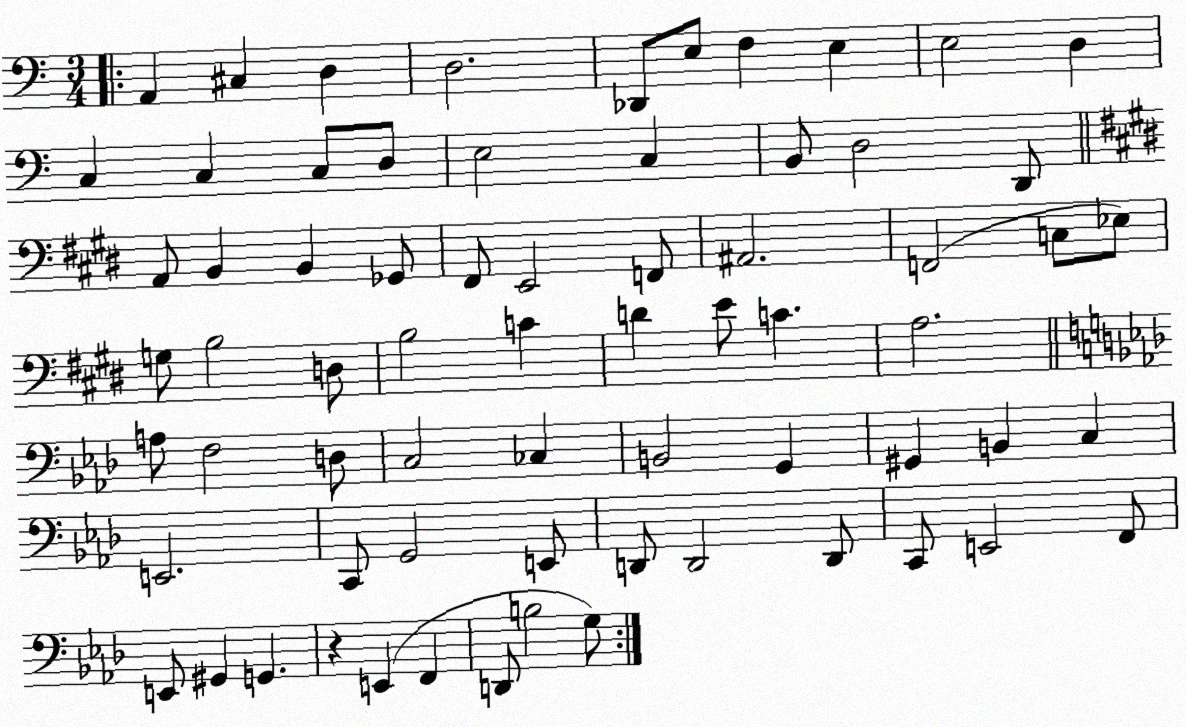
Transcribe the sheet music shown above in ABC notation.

X:1
T:
M:3/4
L:1/8
K:C clef=bass
|: A,,2 ^C,2 D,2 | D,6 | _D,, E, F,2 E,2 | E,4 D,2 |
C,2 C,2 C, D, | E,4 C,2 | B,, D,4 D,, ||
K:E clef=bass
A,, B,,2 B,,2 _G,, | F,, E,,4 =F,, | ^A,,6 | (=F,,4 =C, _E,) |
=G, B,4 =D, | B,4 =C2 | =D2 E =C3 | A,6 ||
K:Fm clef=bass
=A, F,4 =D, | C,4 _C,2 | =B,,4 G,,2 | ^G,,2 =B,,2 C,2 |
=E,,6 | C,, G,,4 =E,, | =D,, =D,,4 =D,, | C,, =E,,4 F,, |
=E,, ^G,,2 =G,,3 | z2 (=E,,2 F,,2 | =D,, =B,4 G,) :|